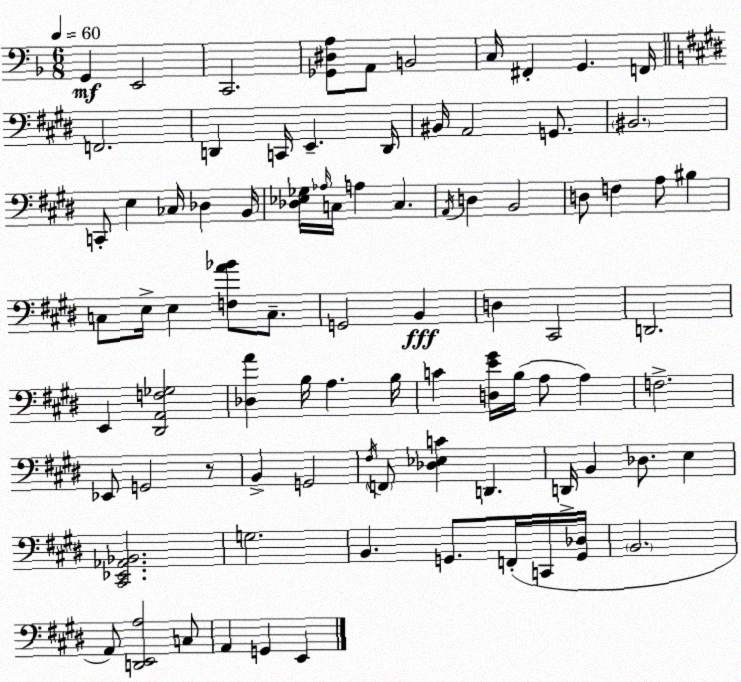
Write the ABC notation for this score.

X:1
T:
M:6/8
L:1/8
Q:1/4=60
K:F clef=bass
!mf!G,,2 E,,4 | C,,6 | [_G,,^D,A,] A,, =B,,4 | C,/2 .^F,,2 G,,3 =F,,/2 ||
K:E clef=bass
=F,,6 | =D,,2 =C,,/2 !tenuto!E,,3 =D,,/2 | ^B,,/2 A,,4 =G,,3/2 | ^B,,6 |
.=C,, E,2 _C,/2 _D,2 B,,/2 | [_D,_E,_G,]/2 {_A,/2} =C,/2 =A,2 =C,3 | {/A,,/2} =D,2 B,,4 | =D, =F,2 A, ^B,2 |
=C, !accent!E,/2 E,2 [=F,A_B] !tenuto!=C,3/2 | =G,,4 !fff!B,,2 | =D,2 C,,4 | =D,,6 |
E,,2 [D,,A,,=F,_G,]4 | [_D,A]2 B,/2 A,3 B,/2 | =C2 [=D,EG]/2 (B,/2 A, A,2) | !accent!=F,6 |
_E,, =G,,4 z | !accent!B,,2 =G,,4 | {/F,/2} =F,, [_D,_E,=C]2 =D,,3 | !accent!=D,,/2 B,,2 _D,3/2 E,2 |
[C,,_E,,_A,,_B,,]6 | =G,6 | B,,3 =G,,3/2 (.=F,,/2 =C,,/2 [=G,,_D,]/2 | B,,6 |
A,,) [=D,,E,,A,]4 =C, | A,,2 =G,,2 E,,2 |]